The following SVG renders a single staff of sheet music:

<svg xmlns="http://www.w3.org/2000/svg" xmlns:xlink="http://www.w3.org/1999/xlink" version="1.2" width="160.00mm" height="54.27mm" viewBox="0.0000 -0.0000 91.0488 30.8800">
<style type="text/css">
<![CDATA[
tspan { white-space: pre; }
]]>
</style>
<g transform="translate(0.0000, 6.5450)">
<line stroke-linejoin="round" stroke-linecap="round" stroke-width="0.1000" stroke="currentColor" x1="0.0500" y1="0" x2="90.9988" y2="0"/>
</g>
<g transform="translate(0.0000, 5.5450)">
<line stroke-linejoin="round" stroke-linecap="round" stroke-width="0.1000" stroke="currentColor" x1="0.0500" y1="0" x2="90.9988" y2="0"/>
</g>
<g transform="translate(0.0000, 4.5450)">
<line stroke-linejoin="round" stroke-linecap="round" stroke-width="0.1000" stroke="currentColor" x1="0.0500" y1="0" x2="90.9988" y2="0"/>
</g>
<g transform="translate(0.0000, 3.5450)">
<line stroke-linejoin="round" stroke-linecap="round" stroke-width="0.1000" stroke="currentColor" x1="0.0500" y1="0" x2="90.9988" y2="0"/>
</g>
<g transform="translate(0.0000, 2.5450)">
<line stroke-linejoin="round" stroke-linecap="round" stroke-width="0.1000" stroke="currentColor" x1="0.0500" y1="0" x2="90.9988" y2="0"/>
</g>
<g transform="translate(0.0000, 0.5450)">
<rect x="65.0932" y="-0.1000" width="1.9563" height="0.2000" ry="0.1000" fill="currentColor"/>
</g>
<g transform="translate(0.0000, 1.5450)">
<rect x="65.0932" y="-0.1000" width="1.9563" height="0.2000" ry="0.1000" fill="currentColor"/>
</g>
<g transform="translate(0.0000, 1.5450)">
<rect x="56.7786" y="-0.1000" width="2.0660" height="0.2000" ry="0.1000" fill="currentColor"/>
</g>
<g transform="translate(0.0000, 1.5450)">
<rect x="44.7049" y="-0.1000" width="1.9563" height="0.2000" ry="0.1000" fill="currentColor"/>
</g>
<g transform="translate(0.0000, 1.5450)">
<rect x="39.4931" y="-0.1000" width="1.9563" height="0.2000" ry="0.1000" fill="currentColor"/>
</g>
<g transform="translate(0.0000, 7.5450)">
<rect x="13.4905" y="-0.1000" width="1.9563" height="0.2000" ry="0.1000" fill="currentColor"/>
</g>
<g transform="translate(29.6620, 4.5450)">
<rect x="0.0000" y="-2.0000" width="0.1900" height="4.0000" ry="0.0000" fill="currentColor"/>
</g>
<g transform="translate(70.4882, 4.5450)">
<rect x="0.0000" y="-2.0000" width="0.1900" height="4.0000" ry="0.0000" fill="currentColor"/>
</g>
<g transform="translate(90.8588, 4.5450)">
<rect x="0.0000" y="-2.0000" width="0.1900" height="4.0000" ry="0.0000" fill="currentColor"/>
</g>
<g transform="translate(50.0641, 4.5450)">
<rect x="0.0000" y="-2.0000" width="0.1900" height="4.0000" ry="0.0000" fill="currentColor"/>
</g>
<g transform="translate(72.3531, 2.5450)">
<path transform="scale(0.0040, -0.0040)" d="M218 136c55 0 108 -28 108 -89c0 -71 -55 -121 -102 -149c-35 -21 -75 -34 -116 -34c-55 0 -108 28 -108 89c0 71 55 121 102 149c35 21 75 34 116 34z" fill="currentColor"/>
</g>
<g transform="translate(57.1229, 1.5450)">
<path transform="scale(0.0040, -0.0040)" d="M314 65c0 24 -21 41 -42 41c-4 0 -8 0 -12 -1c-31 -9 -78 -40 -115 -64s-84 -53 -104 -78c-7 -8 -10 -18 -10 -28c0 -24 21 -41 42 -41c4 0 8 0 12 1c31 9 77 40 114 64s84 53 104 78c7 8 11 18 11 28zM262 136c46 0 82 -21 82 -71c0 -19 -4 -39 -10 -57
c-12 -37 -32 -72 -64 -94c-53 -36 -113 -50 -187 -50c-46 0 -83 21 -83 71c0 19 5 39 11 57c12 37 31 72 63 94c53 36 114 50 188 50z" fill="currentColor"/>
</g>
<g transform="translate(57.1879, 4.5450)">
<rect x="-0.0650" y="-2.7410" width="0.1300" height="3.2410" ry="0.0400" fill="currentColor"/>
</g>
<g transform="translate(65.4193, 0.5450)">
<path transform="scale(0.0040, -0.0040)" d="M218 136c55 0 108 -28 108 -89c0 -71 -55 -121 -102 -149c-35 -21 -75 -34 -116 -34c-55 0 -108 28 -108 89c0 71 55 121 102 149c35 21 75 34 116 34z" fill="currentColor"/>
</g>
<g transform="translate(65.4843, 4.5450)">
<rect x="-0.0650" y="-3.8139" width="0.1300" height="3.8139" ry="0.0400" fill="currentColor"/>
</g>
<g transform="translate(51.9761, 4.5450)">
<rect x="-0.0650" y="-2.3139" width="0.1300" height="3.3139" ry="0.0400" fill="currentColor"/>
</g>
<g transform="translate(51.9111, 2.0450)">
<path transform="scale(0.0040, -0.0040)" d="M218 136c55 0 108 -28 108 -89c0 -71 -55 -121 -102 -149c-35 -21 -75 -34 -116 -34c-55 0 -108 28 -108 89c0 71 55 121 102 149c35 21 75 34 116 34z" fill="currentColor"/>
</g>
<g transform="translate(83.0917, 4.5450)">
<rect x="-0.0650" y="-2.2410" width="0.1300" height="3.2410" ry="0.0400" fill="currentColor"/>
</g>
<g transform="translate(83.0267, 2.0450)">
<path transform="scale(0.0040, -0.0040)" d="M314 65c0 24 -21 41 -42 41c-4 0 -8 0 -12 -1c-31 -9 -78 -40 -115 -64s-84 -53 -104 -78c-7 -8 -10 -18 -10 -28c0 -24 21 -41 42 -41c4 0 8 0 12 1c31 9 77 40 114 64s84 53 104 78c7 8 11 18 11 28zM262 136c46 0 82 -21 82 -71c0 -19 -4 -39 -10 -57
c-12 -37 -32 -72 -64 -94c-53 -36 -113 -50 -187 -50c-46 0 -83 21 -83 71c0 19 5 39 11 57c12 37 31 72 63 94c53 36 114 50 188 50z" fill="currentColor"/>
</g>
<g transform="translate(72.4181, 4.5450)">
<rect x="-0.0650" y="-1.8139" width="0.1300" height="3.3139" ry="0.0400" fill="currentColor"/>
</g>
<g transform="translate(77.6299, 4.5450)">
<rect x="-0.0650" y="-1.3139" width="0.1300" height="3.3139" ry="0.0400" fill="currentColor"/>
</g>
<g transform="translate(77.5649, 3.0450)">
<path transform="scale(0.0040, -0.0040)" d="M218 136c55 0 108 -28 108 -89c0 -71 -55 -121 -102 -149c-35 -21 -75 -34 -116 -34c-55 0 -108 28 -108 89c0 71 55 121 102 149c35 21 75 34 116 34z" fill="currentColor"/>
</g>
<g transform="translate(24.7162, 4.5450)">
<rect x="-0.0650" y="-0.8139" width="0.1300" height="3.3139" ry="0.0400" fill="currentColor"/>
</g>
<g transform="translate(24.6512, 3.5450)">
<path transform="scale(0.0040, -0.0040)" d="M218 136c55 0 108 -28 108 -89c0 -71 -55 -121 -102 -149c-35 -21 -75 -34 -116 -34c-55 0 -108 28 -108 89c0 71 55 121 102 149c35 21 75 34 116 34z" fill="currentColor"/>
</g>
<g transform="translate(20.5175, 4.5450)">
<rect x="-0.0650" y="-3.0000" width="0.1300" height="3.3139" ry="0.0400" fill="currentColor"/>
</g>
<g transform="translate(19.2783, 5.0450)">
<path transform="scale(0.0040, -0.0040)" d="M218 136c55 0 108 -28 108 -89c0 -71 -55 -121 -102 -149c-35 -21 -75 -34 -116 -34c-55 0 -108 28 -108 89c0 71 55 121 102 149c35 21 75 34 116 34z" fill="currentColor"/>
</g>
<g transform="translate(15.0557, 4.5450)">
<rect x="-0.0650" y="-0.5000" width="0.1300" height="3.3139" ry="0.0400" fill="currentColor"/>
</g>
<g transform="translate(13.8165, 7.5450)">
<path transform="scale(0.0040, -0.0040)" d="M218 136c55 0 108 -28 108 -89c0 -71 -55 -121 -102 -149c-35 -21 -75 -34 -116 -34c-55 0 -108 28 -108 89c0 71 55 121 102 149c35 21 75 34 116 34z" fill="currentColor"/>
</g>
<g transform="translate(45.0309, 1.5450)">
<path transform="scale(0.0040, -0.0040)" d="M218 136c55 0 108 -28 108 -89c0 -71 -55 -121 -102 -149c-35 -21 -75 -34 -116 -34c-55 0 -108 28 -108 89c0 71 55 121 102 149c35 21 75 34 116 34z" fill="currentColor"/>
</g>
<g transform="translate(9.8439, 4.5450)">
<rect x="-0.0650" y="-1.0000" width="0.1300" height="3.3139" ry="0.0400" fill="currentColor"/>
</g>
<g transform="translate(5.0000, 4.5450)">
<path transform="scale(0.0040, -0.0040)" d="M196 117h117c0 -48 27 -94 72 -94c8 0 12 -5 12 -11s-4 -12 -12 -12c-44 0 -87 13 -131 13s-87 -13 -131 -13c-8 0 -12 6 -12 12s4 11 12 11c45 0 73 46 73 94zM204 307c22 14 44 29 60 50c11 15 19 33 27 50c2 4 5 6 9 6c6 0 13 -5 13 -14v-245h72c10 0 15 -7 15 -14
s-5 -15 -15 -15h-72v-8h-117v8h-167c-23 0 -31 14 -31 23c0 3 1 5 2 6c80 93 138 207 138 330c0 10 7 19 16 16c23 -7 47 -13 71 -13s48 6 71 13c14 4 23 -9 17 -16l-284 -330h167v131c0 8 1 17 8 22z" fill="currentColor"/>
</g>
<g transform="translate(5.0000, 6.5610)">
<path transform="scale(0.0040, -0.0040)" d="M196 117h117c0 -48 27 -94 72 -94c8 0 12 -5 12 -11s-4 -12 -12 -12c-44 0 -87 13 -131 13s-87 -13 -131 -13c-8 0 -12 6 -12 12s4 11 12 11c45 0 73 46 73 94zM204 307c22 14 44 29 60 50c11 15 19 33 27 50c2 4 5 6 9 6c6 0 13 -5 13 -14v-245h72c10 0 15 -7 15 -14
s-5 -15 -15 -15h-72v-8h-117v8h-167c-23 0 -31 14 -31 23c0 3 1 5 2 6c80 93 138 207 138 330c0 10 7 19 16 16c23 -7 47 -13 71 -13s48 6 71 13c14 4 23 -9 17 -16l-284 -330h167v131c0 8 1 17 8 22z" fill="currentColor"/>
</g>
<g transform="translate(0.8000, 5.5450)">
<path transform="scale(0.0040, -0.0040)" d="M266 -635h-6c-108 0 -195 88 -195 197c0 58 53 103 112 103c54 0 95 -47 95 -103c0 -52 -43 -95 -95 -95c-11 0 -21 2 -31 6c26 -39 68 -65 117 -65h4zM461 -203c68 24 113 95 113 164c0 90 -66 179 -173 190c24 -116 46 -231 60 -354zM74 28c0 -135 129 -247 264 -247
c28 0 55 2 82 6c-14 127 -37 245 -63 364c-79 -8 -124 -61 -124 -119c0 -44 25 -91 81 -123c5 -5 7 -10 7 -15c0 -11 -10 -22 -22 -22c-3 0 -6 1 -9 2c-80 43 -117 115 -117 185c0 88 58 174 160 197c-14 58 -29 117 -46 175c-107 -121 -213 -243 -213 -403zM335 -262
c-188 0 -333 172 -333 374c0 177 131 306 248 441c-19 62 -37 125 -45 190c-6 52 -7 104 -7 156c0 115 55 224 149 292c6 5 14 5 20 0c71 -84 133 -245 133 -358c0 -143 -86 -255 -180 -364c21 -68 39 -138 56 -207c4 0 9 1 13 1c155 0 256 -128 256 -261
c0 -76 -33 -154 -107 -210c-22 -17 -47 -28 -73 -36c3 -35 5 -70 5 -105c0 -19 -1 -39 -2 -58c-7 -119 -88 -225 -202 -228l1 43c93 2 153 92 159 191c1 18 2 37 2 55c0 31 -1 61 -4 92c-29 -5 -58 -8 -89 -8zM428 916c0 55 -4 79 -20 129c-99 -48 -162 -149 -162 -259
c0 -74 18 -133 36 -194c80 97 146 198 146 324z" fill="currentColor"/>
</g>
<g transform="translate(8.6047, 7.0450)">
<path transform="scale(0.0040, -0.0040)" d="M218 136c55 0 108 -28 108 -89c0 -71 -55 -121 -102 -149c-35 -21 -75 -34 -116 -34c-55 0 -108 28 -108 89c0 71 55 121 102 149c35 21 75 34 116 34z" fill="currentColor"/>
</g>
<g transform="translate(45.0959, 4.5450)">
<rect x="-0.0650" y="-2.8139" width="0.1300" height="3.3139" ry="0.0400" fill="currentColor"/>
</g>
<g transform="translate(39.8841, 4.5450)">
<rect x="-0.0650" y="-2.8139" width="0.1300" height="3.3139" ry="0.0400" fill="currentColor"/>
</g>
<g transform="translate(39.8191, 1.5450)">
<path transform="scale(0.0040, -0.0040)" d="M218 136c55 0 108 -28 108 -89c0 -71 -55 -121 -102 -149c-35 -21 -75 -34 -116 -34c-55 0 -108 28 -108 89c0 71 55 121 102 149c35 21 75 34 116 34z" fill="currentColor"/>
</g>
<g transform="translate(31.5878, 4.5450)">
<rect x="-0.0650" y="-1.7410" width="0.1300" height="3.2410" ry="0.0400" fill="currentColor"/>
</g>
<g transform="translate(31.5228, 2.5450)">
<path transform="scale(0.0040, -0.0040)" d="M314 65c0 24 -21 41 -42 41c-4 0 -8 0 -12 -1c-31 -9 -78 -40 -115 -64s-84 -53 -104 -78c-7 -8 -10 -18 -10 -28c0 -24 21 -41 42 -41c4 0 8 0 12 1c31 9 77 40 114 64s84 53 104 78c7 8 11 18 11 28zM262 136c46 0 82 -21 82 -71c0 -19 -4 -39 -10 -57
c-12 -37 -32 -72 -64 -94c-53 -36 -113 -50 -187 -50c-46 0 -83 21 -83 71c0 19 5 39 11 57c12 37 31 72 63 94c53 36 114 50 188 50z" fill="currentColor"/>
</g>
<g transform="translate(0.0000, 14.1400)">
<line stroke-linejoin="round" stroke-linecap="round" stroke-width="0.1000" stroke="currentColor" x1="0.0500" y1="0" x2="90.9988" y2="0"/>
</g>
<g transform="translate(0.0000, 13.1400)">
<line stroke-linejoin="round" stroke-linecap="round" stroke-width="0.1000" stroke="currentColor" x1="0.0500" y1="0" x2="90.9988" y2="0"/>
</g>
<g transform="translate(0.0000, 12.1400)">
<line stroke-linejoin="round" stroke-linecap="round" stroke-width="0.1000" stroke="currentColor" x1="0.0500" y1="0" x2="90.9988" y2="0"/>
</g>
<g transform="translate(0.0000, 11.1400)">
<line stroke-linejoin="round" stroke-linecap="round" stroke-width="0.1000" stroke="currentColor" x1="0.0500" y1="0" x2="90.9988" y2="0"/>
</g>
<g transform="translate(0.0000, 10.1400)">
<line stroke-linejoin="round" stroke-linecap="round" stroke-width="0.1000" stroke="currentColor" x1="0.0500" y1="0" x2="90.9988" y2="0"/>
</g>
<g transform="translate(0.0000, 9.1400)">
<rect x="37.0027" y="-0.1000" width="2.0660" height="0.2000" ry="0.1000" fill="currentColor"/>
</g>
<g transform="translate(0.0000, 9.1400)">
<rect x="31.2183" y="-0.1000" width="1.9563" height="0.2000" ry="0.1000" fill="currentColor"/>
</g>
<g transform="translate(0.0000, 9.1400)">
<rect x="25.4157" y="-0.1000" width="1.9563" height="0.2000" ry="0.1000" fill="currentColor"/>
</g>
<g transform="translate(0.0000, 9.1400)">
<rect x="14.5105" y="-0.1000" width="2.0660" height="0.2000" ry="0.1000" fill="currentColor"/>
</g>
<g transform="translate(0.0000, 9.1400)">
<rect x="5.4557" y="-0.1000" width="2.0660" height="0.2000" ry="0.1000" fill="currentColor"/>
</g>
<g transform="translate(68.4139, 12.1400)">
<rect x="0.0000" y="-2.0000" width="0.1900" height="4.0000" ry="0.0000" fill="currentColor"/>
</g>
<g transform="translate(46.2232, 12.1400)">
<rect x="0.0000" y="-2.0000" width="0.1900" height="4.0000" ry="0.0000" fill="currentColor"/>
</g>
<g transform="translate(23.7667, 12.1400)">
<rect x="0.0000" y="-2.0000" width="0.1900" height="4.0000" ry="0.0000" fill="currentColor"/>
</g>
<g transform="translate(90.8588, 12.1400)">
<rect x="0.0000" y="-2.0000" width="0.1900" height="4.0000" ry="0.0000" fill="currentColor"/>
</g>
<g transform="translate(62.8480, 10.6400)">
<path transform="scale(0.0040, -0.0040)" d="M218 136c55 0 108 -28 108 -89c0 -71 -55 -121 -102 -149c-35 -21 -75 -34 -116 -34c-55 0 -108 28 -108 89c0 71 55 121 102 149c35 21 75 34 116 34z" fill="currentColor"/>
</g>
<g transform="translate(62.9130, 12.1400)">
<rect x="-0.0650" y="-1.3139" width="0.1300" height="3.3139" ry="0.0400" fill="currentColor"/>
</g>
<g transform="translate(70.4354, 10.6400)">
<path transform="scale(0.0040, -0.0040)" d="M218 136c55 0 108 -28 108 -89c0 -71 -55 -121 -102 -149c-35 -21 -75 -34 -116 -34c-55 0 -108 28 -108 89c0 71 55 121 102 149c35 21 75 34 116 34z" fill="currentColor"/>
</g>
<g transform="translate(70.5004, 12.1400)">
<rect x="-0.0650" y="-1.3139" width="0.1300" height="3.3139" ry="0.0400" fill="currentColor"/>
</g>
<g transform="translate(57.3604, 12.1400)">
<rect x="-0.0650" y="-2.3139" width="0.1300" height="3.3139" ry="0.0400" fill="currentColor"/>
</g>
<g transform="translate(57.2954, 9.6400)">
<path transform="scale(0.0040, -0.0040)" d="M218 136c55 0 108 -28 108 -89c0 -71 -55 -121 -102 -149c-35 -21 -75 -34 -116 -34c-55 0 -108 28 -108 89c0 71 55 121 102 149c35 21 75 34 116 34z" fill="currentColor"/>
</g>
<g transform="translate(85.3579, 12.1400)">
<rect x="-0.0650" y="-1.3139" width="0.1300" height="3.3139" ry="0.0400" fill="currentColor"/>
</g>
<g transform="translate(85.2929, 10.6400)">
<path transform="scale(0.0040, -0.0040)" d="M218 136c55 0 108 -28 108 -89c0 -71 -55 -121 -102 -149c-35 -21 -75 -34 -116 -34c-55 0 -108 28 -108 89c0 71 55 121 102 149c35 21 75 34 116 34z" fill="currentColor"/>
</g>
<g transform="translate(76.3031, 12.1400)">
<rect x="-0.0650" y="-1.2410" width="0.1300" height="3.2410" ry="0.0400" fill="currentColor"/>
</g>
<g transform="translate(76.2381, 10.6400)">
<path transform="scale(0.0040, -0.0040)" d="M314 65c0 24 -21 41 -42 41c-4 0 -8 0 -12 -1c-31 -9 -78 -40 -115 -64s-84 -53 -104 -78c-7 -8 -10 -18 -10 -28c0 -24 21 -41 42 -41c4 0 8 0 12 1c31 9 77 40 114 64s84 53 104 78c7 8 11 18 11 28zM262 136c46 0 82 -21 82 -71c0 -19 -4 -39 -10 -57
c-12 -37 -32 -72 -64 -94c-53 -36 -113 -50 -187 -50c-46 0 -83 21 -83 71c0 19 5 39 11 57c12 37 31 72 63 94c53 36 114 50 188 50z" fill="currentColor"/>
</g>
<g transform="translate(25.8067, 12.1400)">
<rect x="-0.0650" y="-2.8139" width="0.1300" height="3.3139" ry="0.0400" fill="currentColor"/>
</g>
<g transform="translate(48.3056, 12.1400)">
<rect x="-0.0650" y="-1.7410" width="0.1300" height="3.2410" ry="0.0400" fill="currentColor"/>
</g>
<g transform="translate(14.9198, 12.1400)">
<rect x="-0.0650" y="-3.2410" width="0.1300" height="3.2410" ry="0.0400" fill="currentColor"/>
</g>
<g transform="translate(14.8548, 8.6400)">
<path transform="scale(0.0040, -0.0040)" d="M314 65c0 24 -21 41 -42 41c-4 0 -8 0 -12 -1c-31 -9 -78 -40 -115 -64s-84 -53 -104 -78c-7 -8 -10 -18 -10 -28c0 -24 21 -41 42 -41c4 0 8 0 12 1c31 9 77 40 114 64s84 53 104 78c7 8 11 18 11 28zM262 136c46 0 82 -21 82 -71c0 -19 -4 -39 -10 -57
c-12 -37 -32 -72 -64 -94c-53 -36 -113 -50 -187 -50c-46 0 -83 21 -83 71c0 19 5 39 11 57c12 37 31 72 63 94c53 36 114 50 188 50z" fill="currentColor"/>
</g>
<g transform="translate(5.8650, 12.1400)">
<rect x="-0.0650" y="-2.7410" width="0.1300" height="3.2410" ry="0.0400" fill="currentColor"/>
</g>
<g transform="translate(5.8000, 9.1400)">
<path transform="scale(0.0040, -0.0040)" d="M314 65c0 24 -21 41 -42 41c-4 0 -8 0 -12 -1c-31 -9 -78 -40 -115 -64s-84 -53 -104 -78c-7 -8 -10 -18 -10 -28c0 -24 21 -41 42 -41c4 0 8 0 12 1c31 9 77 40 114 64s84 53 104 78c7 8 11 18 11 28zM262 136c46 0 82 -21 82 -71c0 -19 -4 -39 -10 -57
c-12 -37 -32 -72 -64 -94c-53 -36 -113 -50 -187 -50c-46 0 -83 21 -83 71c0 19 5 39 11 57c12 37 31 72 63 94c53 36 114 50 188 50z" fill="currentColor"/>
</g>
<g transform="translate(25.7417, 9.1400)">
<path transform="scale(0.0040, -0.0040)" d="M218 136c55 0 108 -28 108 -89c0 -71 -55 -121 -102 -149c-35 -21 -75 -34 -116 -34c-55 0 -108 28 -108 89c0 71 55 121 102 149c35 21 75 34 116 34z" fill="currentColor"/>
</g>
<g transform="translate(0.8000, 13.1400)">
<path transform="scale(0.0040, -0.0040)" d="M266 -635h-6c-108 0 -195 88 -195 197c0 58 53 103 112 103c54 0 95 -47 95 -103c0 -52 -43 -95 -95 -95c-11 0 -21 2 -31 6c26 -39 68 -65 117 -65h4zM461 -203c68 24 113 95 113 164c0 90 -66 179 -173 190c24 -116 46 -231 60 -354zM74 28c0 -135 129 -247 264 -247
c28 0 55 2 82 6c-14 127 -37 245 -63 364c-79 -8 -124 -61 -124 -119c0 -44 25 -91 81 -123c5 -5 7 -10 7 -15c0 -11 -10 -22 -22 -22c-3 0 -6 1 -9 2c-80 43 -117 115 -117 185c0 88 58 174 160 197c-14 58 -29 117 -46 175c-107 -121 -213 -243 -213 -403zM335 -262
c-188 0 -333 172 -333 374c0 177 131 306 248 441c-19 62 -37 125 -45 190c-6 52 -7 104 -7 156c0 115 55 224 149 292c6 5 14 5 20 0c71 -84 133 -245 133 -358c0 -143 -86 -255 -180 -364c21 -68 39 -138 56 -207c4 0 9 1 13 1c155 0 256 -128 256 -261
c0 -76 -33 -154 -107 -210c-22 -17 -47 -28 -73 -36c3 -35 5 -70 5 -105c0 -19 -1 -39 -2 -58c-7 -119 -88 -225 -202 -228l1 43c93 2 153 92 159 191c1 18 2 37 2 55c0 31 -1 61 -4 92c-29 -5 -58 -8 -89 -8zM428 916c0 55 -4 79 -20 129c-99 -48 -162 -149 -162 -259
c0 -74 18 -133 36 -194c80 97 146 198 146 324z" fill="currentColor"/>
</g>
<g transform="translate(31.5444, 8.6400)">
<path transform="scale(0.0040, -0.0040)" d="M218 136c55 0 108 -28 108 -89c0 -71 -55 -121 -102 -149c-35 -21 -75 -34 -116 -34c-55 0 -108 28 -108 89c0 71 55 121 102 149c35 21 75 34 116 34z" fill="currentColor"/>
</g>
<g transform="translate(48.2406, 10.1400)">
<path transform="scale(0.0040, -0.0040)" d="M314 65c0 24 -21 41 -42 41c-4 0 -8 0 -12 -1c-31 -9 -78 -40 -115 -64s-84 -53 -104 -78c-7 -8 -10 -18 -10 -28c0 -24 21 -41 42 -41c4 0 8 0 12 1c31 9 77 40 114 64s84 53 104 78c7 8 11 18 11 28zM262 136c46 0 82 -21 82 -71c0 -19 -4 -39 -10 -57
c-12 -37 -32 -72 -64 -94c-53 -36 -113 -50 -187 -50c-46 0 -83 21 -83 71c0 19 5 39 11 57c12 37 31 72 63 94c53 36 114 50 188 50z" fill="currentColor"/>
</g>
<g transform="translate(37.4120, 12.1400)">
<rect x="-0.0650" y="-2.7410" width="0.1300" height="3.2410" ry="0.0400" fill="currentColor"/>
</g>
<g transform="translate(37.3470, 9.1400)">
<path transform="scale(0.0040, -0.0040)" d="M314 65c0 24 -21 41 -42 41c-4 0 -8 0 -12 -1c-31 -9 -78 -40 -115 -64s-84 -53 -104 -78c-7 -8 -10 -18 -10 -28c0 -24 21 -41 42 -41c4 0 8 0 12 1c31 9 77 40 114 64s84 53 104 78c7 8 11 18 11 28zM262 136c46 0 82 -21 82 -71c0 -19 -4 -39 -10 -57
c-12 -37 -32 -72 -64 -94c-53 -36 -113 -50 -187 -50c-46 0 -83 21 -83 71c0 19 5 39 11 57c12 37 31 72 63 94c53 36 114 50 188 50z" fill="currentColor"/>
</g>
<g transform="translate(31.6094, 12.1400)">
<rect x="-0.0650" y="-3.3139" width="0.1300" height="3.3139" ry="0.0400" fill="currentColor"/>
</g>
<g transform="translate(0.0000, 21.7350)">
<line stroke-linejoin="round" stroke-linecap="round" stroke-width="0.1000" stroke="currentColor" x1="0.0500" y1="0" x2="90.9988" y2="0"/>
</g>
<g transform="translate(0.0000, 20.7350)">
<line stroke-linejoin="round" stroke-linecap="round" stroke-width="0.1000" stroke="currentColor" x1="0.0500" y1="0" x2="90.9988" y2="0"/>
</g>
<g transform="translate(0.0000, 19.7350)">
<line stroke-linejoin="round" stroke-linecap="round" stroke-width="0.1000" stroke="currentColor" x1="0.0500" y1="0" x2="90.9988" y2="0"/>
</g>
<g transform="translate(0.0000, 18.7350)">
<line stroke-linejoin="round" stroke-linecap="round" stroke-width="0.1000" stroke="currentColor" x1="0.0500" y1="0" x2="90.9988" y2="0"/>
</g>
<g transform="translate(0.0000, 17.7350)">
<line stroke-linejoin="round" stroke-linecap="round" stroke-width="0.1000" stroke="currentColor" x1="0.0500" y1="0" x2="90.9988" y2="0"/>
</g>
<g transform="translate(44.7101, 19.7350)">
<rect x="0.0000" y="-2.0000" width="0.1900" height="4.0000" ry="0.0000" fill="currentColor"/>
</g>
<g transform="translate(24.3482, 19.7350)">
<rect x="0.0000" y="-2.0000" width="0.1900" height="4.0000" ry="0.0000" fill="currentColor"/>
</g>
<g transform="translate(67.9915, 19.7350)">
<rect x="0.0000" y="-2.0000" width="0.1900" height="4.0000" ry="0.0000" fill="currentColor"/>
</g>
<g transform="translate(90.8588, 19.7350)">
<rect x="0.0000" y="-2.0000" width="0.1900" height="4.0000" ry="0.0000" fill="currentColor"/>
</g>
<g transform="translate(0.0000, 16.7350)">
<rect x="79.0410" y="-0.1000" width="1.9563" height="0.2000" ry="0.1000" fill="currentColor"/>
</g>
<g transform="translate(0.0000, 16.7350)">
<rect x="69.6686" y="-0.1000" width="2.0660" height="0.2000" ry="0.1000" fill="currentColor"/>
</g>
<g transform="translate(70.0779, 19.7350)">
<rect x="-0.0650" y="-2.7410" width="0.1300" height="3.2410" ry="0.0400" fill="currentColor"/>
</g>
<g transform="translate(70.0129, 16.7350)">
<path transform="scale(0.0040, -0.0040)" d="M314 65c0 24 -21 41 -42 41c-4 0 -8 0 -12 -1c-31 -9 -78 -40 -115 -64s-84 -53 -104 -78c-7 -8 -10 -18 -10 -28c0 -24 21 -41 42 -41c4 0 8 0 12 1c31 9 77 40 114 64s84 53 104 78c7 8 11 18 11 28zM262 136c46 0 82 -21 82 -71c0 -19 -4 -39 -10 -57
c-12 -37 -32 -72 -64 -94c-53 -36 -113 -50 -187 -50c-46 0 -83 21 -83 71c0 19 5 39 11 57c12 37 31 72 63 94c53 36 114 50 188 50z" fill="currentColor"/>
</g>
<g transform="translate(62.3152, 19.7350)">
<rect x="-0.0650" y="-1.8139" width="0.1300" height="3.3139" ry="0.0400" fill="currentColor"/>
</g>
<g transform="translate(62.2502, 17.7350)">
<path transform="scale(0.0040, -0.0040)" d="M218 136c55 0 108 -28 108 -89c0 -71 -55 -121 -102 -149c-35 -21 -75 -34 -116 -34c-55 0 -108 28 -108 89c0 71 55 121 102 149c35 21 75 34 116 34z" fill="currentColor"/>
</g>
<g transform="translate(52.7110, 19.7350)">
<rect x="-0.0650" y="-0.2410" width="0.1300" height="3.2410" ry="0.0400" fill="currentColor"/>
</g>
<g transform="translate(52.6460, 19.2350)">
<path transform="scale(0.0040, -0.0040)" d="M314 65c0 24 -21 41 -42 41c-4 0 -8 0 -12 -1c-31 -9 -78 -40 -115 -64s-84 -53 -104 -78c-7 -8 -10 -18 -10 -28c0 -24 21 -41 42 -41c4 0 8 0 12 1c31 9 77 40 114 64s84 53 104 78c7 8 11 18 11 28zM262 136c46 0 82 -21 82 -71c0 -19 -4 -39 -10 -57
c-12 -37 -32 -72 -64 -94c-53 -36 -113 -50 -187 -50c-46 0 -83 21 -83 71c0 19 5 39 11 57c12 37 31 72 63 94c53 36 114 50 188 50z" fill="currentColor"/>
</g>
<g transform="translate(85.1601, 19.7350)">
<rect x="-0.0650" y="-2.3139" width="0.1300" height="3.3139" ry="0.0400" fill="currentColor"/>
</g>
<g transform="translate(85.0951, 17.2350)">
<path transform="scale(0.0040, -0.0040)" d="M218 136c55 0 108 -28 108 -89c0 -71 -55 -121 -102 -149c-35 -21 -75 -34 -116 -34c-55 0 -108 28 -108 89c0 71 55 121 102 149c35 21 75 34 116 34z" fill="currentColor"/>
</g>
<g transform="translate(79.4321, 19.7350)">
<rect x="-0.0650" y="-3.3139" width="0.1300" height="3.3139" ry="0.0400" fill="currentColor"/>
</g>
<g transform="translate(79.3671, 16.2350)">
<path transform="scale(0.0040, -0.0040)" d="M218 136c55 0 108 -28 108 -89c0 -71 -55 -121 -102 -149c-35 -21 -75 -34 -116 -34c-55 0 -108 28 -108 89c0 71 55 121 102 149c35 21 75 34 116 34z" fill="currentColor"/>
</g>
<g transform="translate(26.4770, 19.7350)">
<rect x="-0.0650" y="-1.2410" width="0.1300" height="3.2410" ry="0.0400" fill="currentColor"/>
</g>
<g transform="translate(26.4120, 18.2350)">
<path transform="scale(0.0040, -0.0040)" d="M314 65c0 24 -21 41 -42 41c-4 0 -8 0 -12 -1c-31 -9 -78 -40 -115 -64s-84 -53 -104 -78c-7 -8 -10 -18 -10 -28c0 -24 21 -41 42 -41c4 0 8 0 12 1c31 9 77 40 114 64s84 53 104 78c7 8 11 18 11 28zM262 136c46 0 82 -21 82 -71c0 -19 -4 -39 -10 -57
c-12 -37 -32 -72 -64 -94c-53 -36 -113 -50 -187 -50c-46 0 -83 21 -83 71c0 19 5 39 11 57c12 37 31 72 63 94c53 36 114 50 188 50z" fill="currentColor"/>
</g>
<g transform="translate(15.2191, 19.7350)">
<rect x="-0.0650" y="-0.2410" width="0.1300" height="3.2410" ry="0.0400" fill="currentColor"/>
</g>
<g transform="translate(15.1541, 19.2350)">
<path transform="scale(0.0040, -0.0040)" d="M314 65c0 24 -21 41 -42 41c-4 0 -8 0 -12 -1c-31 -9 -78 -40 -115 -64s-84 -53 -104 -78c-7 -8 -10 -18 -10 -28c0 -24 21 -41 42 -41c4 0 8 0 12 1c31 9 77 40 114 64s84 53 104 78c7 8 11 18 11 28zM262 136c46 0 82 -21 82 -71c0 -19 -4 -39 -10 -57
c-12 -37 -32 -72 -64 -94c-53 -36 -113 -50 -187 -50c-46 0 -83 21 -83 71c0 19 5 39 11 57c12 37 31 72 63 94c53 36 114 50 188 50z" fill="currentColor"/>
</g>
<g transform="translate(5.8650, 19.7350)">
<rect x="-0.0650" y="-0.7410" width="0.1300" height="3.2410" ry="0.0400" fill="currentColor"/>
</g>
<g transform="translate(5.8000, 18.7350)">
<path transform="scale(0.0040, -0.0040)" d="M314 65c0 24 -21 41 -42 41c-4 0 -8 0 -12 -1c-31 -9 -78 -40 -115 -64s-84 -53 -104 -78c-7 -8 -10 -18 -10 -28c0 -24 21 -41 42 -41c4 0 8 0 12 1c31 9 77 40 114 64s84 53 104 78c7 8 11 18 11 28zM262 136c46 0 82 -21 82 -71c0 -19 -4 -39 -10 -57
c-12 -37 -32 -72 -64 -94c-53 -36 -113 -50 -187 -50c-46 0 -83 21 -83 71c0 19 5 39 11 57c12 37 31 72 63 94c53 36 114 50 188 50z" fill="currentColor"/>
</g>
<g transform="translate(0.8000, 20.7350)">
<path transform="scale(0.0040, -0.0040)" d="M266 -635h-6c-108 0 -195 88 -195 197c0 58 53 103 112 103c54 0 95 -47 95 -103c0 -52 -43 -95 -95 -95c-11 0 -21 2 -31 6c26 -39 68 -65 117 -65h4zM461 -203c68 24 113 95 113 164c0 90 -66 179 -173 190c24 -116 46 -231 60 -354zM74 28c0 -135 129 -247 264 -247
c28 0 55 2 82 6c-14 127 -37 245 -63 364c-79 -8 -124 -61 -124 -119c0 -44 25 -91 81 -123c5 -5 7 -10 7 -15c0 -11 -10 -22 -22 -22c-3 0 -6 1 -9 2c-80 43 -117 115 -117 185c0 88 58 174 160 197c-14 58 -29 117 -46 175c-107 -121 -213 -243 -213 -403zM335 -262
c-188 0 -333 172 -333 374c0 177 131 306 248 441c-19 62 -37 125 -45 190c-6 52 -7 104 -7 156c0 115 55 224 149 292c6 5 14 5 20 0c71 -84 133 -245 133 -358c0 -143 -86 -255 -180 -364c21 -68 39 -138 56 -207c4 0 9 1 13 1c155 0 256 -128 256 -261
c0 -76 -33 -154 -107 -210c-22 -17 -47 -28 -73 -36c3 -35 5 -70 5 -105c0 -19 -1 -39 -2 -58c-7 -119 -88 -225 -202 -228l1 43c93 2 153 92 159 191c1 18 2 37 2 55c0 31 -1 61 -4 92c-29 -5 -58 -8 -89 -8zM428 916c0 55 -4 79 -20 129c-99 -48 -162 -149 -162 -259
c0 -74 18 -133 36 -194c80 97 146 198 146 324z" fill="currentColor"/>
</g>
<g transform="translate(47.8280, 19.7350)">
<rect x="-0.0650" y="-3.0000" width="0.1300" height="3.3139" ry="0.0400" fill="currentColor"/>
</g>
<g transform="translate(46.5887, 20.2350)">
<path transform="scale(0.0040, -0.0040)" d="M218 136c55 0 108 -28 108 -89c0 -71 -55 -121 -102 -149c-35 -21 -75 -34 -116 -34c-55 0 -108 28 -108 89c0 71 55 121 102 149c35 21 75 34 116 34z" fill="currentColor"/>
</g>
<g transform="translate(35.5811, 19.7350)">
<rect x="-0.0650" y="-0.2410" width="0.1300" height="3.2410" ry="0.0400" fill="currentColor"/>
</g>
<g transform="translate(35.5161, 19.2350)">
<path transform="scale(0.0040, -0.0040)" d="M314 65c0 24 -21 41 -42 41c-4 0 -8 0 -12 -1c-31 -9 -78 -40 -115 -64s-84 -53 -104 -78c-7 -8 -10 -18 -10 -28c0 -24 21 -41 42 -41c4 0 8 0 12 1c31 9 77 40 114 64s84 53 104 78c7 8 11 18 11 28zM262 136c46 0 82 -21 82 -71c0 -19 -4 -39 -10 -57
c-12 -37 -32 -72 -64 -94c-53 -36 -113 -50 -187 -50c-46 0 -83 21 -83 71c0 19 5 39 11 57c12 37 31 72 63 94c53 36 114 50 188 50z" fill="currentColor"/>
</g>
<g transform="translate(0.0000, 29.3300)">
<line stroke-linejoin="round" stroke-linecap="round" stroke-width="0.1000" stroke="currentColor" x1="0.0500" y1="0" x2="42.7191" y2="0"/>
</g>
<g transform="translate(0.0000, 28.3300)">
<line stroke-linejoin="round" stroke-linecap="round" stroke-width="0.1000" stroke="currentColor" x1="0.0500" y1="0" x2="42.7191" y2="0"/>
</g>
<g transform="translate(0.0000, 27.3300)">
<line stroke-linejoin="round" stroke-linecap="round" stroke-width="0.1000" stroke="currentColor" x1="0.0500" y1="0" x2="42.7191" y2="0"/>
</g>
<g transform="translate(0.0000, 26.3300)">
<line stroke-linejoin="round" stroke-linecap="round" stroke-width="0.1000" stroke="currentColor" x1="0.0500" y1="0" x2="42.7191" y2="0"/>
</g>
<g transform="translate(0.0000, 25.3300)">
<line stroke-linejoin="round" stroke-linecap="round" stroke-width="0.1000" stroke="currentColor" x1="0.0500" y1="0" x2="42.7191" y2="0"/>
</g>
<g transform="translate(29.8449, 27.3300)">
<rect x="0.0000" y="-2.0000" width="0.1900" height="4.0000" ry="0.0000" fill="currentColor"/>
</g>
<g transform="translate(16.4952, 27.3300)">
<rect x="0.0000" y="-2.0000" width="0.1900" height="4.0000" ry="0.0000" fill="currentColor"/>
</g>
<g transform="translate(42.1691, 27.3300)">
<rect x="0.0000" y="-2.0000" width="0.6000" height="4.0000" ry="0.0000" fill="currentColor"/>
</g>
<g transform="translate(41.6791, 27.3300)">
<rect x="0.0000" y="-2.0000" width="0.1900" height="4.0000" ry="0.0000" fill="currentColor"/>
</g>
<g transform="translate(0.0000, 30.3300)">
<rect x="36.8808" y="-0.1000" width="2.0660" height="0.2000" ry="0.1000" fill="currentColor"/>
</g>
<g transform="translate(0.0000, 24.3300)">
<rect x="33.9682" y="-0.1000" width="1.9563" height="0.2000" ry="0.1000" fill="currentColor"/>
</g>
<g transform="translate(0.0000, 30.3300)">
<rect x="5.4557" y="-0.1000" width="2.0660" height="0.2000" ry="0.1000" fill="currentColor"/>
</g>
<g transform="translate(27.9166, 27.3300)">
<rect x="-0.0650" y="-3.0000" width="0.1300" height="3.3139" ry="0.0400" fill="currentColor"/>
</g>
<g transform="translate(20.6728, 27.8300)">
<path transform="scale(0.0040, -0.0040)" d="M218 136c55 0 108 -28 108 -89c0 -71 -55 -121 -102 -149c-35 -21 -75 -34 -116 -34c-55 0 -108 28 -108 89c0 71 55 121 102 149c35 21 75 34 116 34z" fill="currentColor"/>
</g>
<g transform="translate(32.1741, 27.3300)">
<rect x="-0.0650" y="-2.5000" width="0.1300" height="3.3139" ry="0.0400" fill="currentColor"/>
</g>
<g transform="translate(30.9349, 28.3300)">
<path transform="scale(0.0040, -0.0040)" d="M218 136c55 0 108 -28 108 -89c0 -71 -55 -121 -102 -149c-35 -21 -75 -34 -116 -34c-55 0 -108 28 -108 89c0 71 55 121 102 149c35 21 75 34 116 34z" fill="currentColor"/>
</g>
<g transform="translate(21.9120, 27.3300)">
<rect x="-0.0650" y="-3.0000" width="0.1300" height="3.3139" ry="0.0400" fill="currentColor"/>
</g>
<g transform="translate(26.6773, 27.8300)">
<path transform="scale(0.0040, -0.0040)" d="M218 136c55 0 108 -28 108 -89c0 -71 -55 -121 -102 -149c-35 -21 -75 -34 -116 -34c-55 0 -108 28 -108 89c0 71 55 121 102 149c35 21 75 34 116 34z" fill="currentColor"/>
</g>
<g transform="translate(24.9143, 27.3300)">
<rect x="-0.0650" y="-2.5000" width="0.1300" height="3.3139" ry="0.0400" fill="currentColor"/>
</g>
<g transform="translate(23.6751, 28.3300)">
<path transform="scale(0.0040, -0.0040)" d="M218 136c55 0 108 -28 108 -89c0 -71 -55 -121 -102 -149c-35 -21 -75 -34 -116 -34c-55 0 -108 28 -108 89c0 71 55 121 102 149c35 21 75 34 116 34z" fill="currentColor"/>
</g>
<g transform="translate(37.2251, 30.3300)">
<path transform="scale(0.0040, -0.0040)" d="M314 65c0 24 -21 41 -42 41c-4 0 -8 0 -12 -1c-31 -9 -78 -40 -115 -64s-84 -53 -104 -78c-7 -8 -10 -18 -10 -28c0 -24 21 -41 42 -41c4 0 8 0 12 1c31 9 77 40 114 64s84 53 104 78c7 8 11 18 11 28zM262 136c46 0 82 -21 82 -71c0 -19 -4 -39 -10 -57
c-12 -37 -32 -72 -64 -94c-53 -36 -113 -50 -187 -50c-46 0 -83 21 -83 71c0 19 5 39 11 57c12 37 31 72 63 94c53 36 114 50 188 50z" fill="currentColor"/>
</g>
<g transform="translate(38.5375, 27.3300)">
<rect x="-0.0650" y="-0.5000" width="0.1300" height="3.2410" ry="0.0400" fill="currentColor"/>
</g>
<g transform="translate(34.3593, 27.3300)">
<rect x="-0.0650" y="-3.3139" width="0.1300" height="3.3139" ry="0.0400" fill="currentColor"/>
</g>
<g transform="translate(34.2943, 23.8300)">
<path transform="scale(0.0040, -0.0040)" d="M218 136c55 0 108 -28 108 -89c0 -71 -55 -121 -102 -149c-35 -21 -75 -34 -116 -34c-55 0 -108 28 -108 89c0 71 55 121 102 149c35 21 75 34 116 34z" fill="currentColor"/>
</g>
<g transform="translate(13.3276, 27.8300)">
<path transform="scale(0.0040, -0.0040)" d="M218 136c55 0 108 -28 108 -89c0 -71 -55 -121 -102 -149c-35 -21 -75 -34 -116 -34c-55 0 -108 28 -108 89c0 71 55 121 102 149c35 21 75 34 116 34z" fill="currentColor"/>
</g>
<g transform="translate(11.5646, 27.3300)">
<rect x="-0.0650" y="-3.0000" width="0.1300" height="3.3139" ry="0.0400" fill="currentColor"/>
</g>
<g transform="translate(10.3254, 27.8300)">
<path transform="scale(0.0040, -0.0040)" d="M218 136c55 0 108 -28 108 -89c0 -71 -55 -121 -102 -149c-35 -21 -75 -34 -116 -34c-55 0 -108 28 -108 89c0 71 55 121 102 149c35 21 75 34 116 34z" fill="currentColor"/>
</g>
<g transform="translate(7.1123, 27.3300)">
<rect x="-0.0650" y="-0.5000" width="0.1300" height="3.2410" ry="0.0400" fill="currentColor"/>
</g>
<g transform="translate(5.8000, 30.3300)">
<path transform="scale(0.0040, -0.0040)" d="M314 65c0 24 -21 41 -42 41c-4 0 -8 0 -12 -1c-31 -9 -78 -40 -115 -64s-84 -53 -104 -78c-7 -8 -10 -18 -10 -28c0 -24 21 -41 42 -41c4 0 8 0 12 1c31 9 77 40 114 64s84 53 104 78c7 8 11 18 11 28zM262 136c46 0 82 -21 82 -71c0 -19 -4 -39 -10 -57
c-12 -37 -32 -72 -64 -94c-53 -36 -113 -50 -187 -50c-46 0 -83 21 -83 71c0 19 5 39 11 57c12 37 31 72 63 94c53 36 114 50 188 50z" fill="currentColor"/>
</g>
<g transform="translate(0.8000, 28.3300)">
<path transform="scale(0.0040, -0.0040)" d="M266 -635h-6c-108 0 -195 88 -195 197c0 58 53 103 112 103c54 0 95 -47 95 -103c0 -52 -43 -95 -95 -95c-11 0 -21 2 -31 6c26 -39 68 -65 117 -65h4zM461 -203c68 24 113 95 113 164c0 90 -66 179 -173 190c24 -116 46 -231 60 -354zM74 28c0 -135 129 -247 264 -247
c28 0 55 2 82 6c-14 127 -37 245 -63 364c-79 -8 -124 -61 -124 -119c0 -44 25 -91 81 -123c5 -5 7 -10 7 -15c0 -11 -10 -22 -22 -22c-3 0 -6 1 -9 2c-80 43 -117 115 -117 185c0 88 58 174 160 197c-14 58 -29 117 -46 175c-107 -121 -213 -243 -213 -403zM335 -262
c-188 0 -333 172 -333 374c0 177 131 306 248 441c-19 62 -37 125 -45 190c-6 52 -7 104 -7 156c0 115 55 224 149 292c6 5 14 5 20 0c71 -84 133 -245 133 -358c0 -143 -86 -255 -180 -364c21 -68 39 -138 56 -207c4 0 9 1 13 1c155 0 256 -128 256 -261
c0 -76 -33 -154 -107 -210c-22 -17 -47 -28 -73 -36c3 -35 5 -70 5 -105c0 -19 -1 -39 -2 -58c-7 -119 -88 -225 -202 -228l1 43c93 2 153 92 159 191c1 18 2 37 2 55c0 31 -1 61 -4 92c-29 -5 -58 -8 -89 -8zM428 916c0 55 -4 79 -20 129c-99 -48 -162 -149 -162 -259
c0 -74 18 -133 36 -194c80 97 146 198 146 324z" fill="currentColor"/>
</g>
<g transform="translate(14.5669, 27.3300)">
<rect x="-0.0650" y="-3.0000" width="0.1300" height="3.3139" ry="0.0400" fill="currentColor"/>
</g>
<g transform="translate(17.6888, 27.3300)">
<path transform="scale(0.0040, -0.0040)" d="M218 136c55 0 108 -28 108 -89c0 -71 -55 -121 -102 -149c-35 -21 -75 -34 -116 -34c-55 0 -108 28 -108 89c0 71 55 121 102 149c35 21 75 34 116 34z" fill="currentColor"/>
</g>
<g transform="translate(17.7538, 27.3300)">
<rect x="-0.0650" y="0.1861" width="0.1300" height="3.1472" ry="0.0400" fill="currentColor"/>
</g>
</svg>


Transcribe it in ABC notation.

X:1
T:
M:4/4
L:1/8
K:C
D2 C2 A2 d2 | f4 a2 a2 | g2 a4 c'2 | f2 e2 g4 |
a4 b4 | a2 b2 a4 | f4 g2 e2 | e2 e4 e2 |
d4 c4 | e4 c4 | A2 c4 f2 | a4 b2 g2 |
C4 A2 A2 | B2 A2 G2 A2 | G2 b2 C4 |]